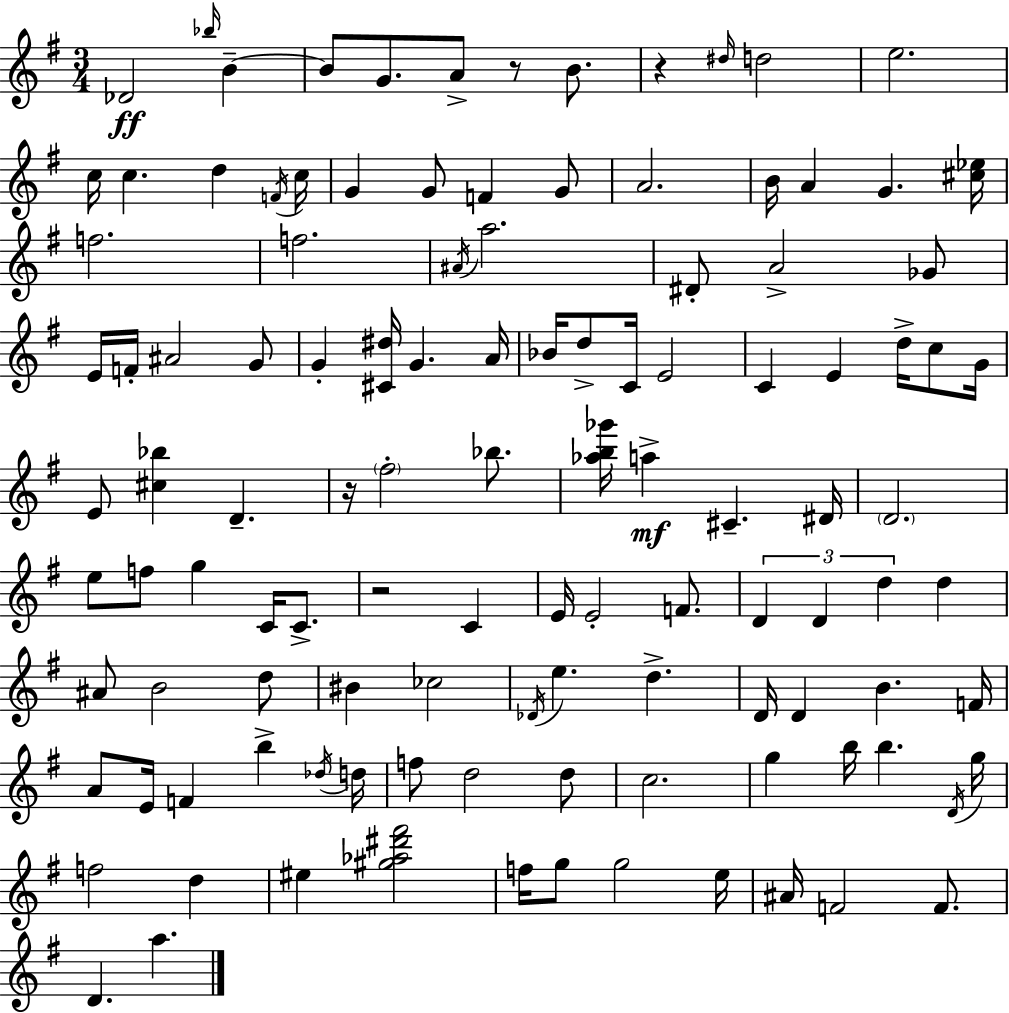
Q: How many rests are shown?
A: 4